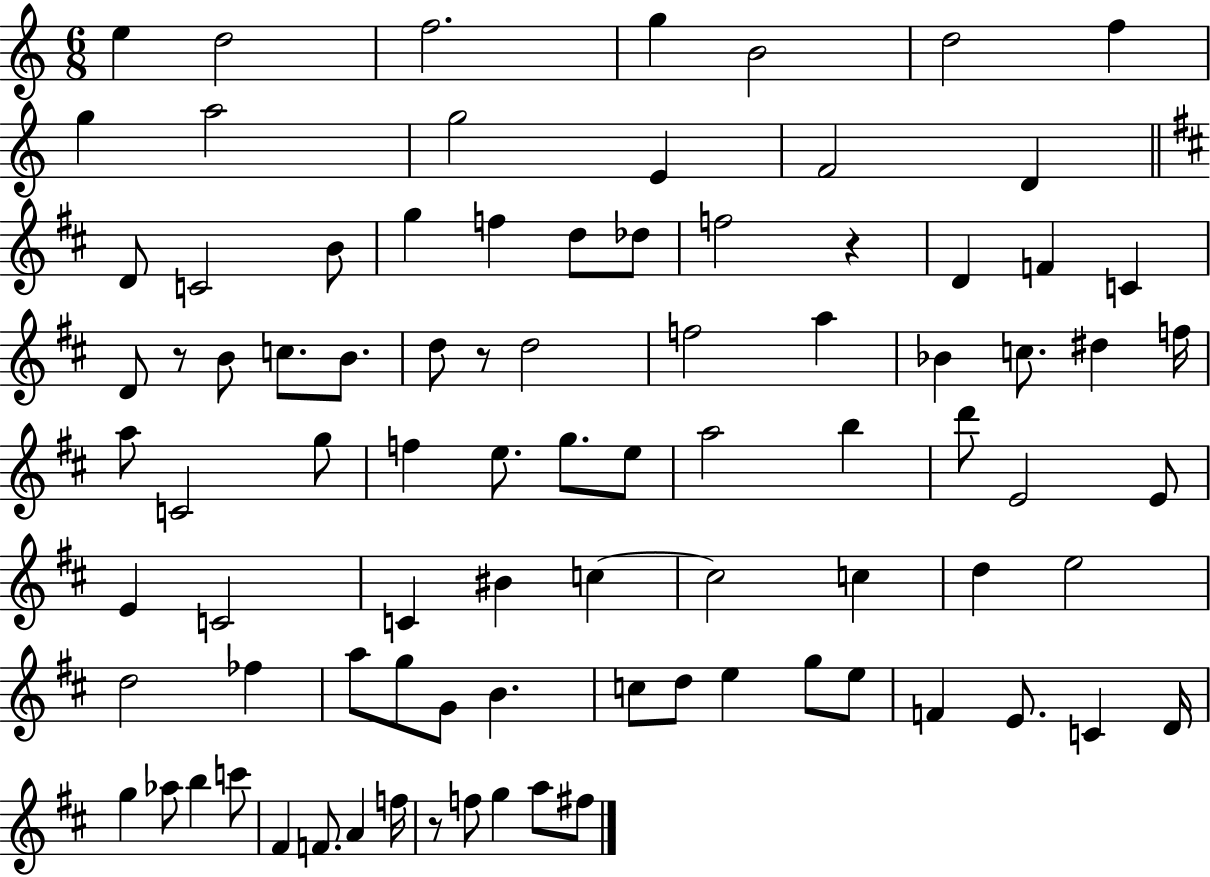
X:1
T:
M:6/8
L:1/8
K:C
e2 d4 | f6 | g2 B4 | d4 f2 |
g2 a4 | g4 E2 | F4 D2 ||
K:Bm
D =C4 B | g2 =f2 d _d | =f4 z2 | D2 =F2 =C2 |
D z B =c3/2 B3/2 | d z d4 | =f4 a2 | _B2 =c3/2 ^d2 =f/2 |
a =C4 g | =f2 e3/2 g3/2 e | a4 b2 | d' E4 E |
E2 =C4 | =C2 ^B2 =c2- | =c4 =c2 | d2 e4 |
d4 _f2 | a g G B3 | =c d e2 g e | =F2 E3/2 =C2 D/2 |
g2 _a b2 =c' | F2 =F3/2 A2 =f/2 | z =f g2 a ^f |]